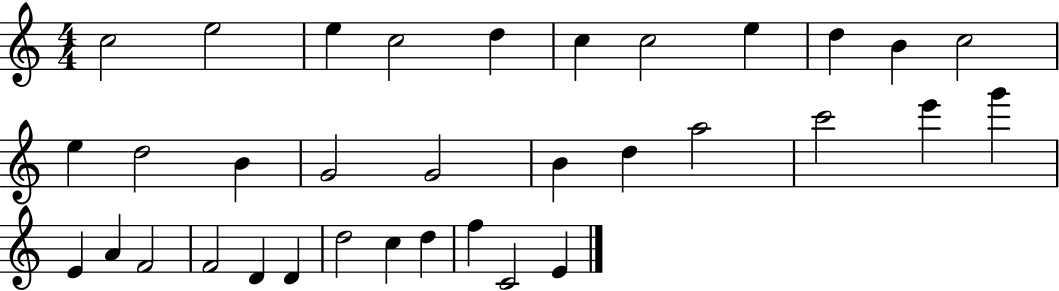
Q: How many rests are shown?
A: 0